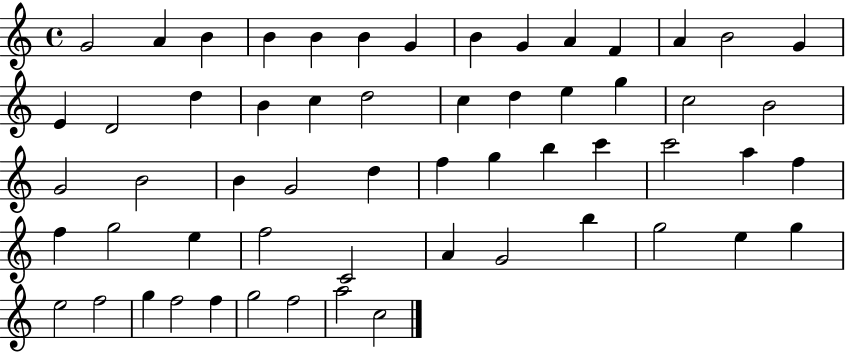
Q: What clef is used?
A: treble